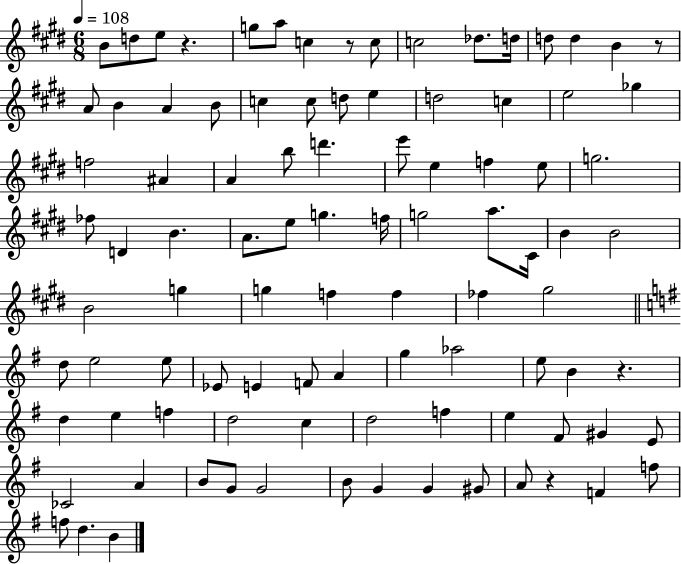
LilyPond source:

{
  \clef treble
  \numericTimeSignature
  \time 6/8
  \key e \major
  \tempo 4 = 108
  b'8 d''8 e''8 r4. | g''8 a''8 c''4 r8 c''8 | c''2 des''8. d''16 | d''8 d''4 b'4 r8 | \break a'8 b'4 a'4 b'8 | c''4 c''8 d''8 e''4 | d''2 c''4 | e''2 ges''4 | \break f''2 ais'4 | a'4 b''8 d'''4. | e'''8 e''4 f''4 e''8 | g''2. | \break fes''8 d'4 b'4. | a'8. e''8 g''4. f''16 | g''2 a''8. cis'16 | b'4 b'2 | \break b'2 g''4 | g''4 f''4 f''4 | fes''4 gis''2 | \bar "||" \break \key e \minor d''8 e''2 e''8 | ees'8 e'4 f'8 a'4 | g''4 aes''2 | e''8 b'4 r4. | \break d''4 e''4 f''4 | d''2 c''4 | d''2 f''4 | e''4 fis'8 gis'4 e'8 | \break ces'2 a'4 | b'8 g'8 g'2 | b'8 g'4 g'4 gis'8 | a'8 r4 f'4 f''8 | \break f''8 d''4. b'4 | \bar "|."
}